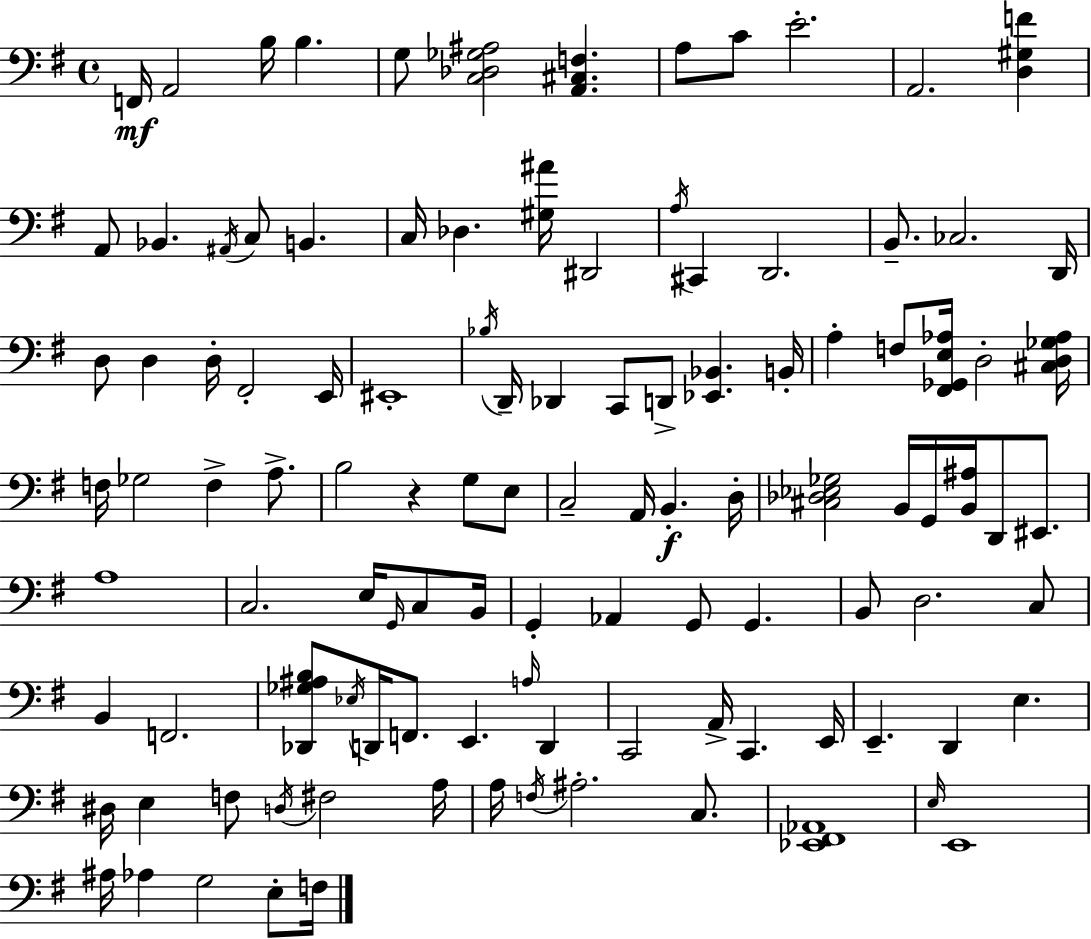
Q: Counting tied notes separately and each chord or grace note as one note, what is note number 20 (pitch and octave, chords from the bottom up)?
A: [G#3,A#4]